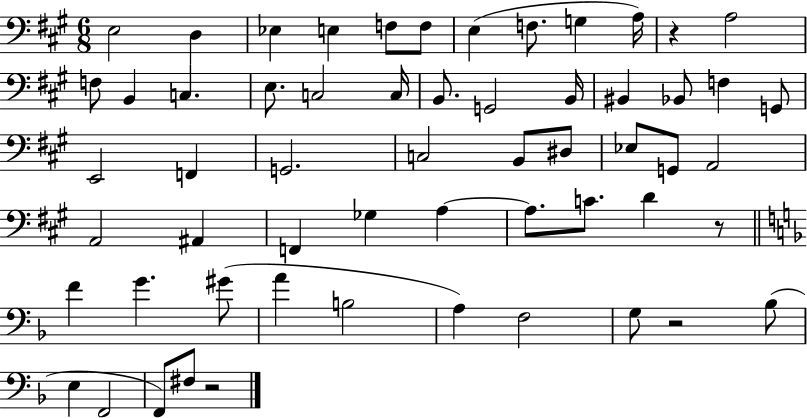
{
  \clef bass
  \numericTimeSignature
  \time 6/8
  \key a \major
  e2 d4 | ees4 e4 f8 f8 | e4( f8. g4 a16) | r4 a2 | \break f8 b,4 c4. | e8. c2 c16 | b,8. g,2 b,16 | bis,4 bes,8 f4 g,8 | \break e,2 f,4 | g,2. | c2 b,8 dis8 | ees8 g,8 a,2 | \break a,2 ais,4 | f,4 ges4 a4~ | a8. c'8. d'4 r8 | \bar "||" \break \key f \major f'4 g'4. gis'8( | a'4 b2 | a4) f2 | g8 r2 bes8( | \break e4 f,2 | f,8) fis8 r2 | \bar "|."
}